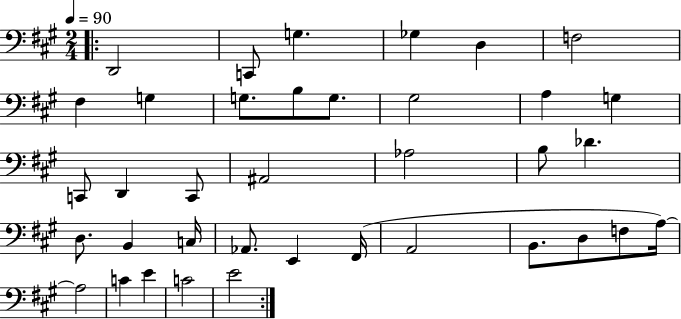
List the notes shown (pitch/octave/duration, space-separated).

D2/h C2/e G3/q. Gb3/q D3/q F3/h F#3/q G3/q G3/e. B3/e G3/e. G#3/h A3/q G3/q C2/e D2/q C2/e A#2/h Ab3/h B3/e Db4/q. D3/e. B2/q C3/s Ab2/e. E2/q F#2/s A2/h B2/e. D3/e F3/e A3/s A3/h C4/q E4/q C4/h E4/h